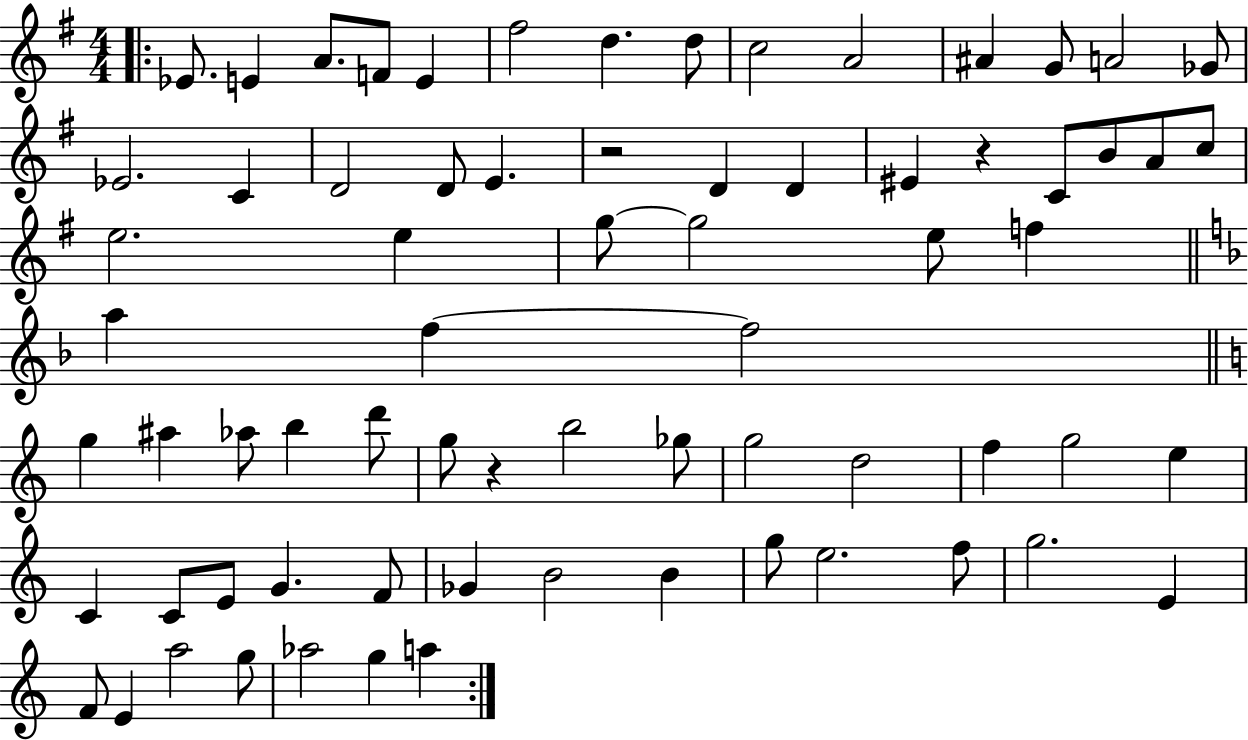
Eb4/e. E4/q A4/e. F4/e E4/q F#5/h D5/q. D5/e C5/h A4/h A#4/q G4/e A4/h Gb4/e Eb4/h. C4/q D4/h D4/e E4/q. R/h D4/q D4/q E#4/q R/q C4/e B4/e A4/e C5/e E5/h. E5/q G5/e G5/h E5/e F5/q A5/q F5/q F5/h G5/q A#5/q Ab5/e B5/q D6/e G5/e R/q B5/h Gb5/e G5/h D5/h F5/q G5/h E5/q C4/q C4/e E4/e G4/q. F4/e Gb4/q B4/h B4/q G5/e E5/h. F5/e G5/h. E4/q F4/e E4/q A5/h G5/e Ab5/h G5/q A5/q